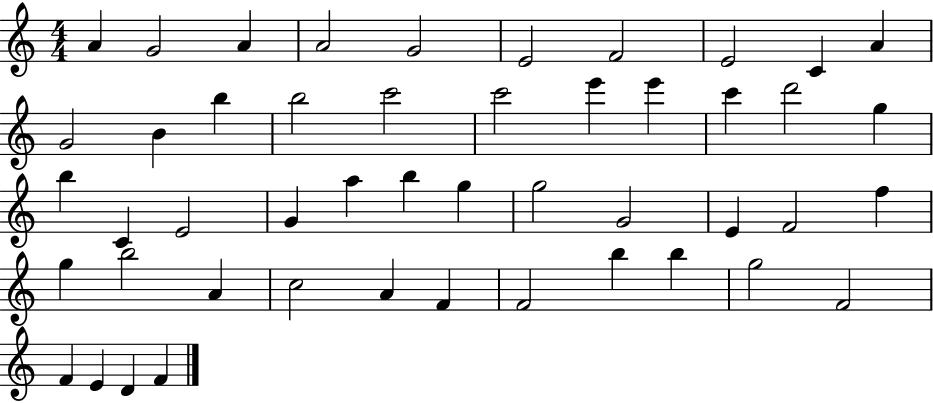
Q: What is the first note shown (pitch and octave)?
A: A4